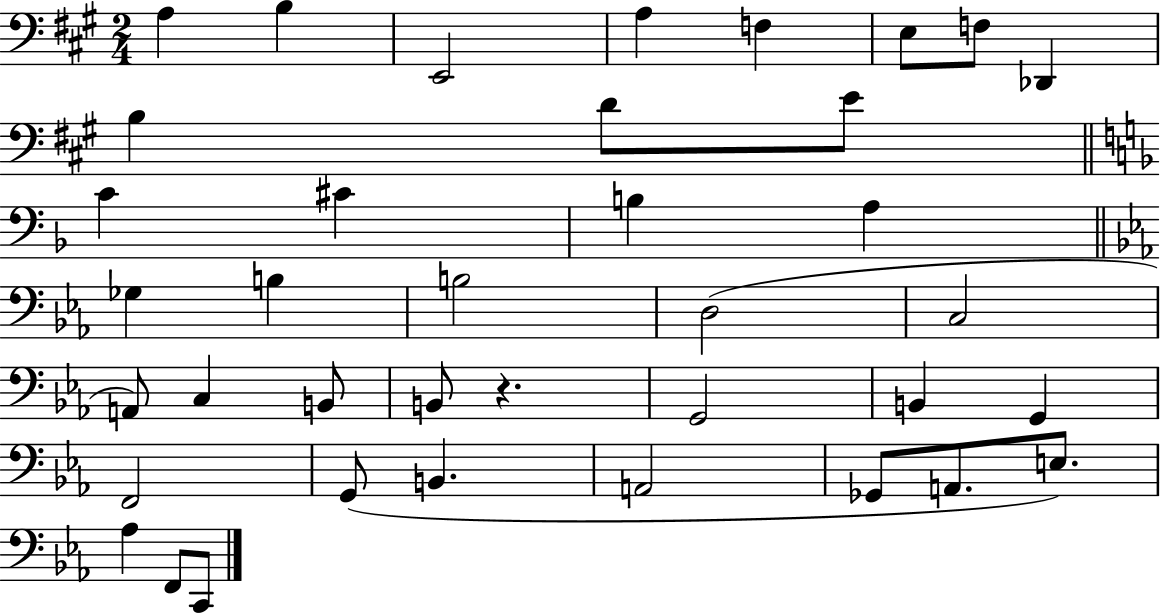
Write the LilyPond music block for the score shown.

{
  \clef bass
  \numericTimeSignature
  \time 2/4
  \key a \major
  a4 b4 | e,2 | a4 f4 | e8 f8 des,4 | \break b4 d'8 e'8 | \bar "||" \break \key f \major c'4 cis'4 | b4 a4 | \bar "||" \break \key ees \major ges4 b4 | b2 | d2( | c2 | \break a,8) c4 b,8 | b,8 r4. | g,2 | b,4 g,4 | \break f,2 | g,8( b,4. | a,2 | ges,8 a,8. e8.) | \break aes4 f,8 c,8 | \bar "|."
}